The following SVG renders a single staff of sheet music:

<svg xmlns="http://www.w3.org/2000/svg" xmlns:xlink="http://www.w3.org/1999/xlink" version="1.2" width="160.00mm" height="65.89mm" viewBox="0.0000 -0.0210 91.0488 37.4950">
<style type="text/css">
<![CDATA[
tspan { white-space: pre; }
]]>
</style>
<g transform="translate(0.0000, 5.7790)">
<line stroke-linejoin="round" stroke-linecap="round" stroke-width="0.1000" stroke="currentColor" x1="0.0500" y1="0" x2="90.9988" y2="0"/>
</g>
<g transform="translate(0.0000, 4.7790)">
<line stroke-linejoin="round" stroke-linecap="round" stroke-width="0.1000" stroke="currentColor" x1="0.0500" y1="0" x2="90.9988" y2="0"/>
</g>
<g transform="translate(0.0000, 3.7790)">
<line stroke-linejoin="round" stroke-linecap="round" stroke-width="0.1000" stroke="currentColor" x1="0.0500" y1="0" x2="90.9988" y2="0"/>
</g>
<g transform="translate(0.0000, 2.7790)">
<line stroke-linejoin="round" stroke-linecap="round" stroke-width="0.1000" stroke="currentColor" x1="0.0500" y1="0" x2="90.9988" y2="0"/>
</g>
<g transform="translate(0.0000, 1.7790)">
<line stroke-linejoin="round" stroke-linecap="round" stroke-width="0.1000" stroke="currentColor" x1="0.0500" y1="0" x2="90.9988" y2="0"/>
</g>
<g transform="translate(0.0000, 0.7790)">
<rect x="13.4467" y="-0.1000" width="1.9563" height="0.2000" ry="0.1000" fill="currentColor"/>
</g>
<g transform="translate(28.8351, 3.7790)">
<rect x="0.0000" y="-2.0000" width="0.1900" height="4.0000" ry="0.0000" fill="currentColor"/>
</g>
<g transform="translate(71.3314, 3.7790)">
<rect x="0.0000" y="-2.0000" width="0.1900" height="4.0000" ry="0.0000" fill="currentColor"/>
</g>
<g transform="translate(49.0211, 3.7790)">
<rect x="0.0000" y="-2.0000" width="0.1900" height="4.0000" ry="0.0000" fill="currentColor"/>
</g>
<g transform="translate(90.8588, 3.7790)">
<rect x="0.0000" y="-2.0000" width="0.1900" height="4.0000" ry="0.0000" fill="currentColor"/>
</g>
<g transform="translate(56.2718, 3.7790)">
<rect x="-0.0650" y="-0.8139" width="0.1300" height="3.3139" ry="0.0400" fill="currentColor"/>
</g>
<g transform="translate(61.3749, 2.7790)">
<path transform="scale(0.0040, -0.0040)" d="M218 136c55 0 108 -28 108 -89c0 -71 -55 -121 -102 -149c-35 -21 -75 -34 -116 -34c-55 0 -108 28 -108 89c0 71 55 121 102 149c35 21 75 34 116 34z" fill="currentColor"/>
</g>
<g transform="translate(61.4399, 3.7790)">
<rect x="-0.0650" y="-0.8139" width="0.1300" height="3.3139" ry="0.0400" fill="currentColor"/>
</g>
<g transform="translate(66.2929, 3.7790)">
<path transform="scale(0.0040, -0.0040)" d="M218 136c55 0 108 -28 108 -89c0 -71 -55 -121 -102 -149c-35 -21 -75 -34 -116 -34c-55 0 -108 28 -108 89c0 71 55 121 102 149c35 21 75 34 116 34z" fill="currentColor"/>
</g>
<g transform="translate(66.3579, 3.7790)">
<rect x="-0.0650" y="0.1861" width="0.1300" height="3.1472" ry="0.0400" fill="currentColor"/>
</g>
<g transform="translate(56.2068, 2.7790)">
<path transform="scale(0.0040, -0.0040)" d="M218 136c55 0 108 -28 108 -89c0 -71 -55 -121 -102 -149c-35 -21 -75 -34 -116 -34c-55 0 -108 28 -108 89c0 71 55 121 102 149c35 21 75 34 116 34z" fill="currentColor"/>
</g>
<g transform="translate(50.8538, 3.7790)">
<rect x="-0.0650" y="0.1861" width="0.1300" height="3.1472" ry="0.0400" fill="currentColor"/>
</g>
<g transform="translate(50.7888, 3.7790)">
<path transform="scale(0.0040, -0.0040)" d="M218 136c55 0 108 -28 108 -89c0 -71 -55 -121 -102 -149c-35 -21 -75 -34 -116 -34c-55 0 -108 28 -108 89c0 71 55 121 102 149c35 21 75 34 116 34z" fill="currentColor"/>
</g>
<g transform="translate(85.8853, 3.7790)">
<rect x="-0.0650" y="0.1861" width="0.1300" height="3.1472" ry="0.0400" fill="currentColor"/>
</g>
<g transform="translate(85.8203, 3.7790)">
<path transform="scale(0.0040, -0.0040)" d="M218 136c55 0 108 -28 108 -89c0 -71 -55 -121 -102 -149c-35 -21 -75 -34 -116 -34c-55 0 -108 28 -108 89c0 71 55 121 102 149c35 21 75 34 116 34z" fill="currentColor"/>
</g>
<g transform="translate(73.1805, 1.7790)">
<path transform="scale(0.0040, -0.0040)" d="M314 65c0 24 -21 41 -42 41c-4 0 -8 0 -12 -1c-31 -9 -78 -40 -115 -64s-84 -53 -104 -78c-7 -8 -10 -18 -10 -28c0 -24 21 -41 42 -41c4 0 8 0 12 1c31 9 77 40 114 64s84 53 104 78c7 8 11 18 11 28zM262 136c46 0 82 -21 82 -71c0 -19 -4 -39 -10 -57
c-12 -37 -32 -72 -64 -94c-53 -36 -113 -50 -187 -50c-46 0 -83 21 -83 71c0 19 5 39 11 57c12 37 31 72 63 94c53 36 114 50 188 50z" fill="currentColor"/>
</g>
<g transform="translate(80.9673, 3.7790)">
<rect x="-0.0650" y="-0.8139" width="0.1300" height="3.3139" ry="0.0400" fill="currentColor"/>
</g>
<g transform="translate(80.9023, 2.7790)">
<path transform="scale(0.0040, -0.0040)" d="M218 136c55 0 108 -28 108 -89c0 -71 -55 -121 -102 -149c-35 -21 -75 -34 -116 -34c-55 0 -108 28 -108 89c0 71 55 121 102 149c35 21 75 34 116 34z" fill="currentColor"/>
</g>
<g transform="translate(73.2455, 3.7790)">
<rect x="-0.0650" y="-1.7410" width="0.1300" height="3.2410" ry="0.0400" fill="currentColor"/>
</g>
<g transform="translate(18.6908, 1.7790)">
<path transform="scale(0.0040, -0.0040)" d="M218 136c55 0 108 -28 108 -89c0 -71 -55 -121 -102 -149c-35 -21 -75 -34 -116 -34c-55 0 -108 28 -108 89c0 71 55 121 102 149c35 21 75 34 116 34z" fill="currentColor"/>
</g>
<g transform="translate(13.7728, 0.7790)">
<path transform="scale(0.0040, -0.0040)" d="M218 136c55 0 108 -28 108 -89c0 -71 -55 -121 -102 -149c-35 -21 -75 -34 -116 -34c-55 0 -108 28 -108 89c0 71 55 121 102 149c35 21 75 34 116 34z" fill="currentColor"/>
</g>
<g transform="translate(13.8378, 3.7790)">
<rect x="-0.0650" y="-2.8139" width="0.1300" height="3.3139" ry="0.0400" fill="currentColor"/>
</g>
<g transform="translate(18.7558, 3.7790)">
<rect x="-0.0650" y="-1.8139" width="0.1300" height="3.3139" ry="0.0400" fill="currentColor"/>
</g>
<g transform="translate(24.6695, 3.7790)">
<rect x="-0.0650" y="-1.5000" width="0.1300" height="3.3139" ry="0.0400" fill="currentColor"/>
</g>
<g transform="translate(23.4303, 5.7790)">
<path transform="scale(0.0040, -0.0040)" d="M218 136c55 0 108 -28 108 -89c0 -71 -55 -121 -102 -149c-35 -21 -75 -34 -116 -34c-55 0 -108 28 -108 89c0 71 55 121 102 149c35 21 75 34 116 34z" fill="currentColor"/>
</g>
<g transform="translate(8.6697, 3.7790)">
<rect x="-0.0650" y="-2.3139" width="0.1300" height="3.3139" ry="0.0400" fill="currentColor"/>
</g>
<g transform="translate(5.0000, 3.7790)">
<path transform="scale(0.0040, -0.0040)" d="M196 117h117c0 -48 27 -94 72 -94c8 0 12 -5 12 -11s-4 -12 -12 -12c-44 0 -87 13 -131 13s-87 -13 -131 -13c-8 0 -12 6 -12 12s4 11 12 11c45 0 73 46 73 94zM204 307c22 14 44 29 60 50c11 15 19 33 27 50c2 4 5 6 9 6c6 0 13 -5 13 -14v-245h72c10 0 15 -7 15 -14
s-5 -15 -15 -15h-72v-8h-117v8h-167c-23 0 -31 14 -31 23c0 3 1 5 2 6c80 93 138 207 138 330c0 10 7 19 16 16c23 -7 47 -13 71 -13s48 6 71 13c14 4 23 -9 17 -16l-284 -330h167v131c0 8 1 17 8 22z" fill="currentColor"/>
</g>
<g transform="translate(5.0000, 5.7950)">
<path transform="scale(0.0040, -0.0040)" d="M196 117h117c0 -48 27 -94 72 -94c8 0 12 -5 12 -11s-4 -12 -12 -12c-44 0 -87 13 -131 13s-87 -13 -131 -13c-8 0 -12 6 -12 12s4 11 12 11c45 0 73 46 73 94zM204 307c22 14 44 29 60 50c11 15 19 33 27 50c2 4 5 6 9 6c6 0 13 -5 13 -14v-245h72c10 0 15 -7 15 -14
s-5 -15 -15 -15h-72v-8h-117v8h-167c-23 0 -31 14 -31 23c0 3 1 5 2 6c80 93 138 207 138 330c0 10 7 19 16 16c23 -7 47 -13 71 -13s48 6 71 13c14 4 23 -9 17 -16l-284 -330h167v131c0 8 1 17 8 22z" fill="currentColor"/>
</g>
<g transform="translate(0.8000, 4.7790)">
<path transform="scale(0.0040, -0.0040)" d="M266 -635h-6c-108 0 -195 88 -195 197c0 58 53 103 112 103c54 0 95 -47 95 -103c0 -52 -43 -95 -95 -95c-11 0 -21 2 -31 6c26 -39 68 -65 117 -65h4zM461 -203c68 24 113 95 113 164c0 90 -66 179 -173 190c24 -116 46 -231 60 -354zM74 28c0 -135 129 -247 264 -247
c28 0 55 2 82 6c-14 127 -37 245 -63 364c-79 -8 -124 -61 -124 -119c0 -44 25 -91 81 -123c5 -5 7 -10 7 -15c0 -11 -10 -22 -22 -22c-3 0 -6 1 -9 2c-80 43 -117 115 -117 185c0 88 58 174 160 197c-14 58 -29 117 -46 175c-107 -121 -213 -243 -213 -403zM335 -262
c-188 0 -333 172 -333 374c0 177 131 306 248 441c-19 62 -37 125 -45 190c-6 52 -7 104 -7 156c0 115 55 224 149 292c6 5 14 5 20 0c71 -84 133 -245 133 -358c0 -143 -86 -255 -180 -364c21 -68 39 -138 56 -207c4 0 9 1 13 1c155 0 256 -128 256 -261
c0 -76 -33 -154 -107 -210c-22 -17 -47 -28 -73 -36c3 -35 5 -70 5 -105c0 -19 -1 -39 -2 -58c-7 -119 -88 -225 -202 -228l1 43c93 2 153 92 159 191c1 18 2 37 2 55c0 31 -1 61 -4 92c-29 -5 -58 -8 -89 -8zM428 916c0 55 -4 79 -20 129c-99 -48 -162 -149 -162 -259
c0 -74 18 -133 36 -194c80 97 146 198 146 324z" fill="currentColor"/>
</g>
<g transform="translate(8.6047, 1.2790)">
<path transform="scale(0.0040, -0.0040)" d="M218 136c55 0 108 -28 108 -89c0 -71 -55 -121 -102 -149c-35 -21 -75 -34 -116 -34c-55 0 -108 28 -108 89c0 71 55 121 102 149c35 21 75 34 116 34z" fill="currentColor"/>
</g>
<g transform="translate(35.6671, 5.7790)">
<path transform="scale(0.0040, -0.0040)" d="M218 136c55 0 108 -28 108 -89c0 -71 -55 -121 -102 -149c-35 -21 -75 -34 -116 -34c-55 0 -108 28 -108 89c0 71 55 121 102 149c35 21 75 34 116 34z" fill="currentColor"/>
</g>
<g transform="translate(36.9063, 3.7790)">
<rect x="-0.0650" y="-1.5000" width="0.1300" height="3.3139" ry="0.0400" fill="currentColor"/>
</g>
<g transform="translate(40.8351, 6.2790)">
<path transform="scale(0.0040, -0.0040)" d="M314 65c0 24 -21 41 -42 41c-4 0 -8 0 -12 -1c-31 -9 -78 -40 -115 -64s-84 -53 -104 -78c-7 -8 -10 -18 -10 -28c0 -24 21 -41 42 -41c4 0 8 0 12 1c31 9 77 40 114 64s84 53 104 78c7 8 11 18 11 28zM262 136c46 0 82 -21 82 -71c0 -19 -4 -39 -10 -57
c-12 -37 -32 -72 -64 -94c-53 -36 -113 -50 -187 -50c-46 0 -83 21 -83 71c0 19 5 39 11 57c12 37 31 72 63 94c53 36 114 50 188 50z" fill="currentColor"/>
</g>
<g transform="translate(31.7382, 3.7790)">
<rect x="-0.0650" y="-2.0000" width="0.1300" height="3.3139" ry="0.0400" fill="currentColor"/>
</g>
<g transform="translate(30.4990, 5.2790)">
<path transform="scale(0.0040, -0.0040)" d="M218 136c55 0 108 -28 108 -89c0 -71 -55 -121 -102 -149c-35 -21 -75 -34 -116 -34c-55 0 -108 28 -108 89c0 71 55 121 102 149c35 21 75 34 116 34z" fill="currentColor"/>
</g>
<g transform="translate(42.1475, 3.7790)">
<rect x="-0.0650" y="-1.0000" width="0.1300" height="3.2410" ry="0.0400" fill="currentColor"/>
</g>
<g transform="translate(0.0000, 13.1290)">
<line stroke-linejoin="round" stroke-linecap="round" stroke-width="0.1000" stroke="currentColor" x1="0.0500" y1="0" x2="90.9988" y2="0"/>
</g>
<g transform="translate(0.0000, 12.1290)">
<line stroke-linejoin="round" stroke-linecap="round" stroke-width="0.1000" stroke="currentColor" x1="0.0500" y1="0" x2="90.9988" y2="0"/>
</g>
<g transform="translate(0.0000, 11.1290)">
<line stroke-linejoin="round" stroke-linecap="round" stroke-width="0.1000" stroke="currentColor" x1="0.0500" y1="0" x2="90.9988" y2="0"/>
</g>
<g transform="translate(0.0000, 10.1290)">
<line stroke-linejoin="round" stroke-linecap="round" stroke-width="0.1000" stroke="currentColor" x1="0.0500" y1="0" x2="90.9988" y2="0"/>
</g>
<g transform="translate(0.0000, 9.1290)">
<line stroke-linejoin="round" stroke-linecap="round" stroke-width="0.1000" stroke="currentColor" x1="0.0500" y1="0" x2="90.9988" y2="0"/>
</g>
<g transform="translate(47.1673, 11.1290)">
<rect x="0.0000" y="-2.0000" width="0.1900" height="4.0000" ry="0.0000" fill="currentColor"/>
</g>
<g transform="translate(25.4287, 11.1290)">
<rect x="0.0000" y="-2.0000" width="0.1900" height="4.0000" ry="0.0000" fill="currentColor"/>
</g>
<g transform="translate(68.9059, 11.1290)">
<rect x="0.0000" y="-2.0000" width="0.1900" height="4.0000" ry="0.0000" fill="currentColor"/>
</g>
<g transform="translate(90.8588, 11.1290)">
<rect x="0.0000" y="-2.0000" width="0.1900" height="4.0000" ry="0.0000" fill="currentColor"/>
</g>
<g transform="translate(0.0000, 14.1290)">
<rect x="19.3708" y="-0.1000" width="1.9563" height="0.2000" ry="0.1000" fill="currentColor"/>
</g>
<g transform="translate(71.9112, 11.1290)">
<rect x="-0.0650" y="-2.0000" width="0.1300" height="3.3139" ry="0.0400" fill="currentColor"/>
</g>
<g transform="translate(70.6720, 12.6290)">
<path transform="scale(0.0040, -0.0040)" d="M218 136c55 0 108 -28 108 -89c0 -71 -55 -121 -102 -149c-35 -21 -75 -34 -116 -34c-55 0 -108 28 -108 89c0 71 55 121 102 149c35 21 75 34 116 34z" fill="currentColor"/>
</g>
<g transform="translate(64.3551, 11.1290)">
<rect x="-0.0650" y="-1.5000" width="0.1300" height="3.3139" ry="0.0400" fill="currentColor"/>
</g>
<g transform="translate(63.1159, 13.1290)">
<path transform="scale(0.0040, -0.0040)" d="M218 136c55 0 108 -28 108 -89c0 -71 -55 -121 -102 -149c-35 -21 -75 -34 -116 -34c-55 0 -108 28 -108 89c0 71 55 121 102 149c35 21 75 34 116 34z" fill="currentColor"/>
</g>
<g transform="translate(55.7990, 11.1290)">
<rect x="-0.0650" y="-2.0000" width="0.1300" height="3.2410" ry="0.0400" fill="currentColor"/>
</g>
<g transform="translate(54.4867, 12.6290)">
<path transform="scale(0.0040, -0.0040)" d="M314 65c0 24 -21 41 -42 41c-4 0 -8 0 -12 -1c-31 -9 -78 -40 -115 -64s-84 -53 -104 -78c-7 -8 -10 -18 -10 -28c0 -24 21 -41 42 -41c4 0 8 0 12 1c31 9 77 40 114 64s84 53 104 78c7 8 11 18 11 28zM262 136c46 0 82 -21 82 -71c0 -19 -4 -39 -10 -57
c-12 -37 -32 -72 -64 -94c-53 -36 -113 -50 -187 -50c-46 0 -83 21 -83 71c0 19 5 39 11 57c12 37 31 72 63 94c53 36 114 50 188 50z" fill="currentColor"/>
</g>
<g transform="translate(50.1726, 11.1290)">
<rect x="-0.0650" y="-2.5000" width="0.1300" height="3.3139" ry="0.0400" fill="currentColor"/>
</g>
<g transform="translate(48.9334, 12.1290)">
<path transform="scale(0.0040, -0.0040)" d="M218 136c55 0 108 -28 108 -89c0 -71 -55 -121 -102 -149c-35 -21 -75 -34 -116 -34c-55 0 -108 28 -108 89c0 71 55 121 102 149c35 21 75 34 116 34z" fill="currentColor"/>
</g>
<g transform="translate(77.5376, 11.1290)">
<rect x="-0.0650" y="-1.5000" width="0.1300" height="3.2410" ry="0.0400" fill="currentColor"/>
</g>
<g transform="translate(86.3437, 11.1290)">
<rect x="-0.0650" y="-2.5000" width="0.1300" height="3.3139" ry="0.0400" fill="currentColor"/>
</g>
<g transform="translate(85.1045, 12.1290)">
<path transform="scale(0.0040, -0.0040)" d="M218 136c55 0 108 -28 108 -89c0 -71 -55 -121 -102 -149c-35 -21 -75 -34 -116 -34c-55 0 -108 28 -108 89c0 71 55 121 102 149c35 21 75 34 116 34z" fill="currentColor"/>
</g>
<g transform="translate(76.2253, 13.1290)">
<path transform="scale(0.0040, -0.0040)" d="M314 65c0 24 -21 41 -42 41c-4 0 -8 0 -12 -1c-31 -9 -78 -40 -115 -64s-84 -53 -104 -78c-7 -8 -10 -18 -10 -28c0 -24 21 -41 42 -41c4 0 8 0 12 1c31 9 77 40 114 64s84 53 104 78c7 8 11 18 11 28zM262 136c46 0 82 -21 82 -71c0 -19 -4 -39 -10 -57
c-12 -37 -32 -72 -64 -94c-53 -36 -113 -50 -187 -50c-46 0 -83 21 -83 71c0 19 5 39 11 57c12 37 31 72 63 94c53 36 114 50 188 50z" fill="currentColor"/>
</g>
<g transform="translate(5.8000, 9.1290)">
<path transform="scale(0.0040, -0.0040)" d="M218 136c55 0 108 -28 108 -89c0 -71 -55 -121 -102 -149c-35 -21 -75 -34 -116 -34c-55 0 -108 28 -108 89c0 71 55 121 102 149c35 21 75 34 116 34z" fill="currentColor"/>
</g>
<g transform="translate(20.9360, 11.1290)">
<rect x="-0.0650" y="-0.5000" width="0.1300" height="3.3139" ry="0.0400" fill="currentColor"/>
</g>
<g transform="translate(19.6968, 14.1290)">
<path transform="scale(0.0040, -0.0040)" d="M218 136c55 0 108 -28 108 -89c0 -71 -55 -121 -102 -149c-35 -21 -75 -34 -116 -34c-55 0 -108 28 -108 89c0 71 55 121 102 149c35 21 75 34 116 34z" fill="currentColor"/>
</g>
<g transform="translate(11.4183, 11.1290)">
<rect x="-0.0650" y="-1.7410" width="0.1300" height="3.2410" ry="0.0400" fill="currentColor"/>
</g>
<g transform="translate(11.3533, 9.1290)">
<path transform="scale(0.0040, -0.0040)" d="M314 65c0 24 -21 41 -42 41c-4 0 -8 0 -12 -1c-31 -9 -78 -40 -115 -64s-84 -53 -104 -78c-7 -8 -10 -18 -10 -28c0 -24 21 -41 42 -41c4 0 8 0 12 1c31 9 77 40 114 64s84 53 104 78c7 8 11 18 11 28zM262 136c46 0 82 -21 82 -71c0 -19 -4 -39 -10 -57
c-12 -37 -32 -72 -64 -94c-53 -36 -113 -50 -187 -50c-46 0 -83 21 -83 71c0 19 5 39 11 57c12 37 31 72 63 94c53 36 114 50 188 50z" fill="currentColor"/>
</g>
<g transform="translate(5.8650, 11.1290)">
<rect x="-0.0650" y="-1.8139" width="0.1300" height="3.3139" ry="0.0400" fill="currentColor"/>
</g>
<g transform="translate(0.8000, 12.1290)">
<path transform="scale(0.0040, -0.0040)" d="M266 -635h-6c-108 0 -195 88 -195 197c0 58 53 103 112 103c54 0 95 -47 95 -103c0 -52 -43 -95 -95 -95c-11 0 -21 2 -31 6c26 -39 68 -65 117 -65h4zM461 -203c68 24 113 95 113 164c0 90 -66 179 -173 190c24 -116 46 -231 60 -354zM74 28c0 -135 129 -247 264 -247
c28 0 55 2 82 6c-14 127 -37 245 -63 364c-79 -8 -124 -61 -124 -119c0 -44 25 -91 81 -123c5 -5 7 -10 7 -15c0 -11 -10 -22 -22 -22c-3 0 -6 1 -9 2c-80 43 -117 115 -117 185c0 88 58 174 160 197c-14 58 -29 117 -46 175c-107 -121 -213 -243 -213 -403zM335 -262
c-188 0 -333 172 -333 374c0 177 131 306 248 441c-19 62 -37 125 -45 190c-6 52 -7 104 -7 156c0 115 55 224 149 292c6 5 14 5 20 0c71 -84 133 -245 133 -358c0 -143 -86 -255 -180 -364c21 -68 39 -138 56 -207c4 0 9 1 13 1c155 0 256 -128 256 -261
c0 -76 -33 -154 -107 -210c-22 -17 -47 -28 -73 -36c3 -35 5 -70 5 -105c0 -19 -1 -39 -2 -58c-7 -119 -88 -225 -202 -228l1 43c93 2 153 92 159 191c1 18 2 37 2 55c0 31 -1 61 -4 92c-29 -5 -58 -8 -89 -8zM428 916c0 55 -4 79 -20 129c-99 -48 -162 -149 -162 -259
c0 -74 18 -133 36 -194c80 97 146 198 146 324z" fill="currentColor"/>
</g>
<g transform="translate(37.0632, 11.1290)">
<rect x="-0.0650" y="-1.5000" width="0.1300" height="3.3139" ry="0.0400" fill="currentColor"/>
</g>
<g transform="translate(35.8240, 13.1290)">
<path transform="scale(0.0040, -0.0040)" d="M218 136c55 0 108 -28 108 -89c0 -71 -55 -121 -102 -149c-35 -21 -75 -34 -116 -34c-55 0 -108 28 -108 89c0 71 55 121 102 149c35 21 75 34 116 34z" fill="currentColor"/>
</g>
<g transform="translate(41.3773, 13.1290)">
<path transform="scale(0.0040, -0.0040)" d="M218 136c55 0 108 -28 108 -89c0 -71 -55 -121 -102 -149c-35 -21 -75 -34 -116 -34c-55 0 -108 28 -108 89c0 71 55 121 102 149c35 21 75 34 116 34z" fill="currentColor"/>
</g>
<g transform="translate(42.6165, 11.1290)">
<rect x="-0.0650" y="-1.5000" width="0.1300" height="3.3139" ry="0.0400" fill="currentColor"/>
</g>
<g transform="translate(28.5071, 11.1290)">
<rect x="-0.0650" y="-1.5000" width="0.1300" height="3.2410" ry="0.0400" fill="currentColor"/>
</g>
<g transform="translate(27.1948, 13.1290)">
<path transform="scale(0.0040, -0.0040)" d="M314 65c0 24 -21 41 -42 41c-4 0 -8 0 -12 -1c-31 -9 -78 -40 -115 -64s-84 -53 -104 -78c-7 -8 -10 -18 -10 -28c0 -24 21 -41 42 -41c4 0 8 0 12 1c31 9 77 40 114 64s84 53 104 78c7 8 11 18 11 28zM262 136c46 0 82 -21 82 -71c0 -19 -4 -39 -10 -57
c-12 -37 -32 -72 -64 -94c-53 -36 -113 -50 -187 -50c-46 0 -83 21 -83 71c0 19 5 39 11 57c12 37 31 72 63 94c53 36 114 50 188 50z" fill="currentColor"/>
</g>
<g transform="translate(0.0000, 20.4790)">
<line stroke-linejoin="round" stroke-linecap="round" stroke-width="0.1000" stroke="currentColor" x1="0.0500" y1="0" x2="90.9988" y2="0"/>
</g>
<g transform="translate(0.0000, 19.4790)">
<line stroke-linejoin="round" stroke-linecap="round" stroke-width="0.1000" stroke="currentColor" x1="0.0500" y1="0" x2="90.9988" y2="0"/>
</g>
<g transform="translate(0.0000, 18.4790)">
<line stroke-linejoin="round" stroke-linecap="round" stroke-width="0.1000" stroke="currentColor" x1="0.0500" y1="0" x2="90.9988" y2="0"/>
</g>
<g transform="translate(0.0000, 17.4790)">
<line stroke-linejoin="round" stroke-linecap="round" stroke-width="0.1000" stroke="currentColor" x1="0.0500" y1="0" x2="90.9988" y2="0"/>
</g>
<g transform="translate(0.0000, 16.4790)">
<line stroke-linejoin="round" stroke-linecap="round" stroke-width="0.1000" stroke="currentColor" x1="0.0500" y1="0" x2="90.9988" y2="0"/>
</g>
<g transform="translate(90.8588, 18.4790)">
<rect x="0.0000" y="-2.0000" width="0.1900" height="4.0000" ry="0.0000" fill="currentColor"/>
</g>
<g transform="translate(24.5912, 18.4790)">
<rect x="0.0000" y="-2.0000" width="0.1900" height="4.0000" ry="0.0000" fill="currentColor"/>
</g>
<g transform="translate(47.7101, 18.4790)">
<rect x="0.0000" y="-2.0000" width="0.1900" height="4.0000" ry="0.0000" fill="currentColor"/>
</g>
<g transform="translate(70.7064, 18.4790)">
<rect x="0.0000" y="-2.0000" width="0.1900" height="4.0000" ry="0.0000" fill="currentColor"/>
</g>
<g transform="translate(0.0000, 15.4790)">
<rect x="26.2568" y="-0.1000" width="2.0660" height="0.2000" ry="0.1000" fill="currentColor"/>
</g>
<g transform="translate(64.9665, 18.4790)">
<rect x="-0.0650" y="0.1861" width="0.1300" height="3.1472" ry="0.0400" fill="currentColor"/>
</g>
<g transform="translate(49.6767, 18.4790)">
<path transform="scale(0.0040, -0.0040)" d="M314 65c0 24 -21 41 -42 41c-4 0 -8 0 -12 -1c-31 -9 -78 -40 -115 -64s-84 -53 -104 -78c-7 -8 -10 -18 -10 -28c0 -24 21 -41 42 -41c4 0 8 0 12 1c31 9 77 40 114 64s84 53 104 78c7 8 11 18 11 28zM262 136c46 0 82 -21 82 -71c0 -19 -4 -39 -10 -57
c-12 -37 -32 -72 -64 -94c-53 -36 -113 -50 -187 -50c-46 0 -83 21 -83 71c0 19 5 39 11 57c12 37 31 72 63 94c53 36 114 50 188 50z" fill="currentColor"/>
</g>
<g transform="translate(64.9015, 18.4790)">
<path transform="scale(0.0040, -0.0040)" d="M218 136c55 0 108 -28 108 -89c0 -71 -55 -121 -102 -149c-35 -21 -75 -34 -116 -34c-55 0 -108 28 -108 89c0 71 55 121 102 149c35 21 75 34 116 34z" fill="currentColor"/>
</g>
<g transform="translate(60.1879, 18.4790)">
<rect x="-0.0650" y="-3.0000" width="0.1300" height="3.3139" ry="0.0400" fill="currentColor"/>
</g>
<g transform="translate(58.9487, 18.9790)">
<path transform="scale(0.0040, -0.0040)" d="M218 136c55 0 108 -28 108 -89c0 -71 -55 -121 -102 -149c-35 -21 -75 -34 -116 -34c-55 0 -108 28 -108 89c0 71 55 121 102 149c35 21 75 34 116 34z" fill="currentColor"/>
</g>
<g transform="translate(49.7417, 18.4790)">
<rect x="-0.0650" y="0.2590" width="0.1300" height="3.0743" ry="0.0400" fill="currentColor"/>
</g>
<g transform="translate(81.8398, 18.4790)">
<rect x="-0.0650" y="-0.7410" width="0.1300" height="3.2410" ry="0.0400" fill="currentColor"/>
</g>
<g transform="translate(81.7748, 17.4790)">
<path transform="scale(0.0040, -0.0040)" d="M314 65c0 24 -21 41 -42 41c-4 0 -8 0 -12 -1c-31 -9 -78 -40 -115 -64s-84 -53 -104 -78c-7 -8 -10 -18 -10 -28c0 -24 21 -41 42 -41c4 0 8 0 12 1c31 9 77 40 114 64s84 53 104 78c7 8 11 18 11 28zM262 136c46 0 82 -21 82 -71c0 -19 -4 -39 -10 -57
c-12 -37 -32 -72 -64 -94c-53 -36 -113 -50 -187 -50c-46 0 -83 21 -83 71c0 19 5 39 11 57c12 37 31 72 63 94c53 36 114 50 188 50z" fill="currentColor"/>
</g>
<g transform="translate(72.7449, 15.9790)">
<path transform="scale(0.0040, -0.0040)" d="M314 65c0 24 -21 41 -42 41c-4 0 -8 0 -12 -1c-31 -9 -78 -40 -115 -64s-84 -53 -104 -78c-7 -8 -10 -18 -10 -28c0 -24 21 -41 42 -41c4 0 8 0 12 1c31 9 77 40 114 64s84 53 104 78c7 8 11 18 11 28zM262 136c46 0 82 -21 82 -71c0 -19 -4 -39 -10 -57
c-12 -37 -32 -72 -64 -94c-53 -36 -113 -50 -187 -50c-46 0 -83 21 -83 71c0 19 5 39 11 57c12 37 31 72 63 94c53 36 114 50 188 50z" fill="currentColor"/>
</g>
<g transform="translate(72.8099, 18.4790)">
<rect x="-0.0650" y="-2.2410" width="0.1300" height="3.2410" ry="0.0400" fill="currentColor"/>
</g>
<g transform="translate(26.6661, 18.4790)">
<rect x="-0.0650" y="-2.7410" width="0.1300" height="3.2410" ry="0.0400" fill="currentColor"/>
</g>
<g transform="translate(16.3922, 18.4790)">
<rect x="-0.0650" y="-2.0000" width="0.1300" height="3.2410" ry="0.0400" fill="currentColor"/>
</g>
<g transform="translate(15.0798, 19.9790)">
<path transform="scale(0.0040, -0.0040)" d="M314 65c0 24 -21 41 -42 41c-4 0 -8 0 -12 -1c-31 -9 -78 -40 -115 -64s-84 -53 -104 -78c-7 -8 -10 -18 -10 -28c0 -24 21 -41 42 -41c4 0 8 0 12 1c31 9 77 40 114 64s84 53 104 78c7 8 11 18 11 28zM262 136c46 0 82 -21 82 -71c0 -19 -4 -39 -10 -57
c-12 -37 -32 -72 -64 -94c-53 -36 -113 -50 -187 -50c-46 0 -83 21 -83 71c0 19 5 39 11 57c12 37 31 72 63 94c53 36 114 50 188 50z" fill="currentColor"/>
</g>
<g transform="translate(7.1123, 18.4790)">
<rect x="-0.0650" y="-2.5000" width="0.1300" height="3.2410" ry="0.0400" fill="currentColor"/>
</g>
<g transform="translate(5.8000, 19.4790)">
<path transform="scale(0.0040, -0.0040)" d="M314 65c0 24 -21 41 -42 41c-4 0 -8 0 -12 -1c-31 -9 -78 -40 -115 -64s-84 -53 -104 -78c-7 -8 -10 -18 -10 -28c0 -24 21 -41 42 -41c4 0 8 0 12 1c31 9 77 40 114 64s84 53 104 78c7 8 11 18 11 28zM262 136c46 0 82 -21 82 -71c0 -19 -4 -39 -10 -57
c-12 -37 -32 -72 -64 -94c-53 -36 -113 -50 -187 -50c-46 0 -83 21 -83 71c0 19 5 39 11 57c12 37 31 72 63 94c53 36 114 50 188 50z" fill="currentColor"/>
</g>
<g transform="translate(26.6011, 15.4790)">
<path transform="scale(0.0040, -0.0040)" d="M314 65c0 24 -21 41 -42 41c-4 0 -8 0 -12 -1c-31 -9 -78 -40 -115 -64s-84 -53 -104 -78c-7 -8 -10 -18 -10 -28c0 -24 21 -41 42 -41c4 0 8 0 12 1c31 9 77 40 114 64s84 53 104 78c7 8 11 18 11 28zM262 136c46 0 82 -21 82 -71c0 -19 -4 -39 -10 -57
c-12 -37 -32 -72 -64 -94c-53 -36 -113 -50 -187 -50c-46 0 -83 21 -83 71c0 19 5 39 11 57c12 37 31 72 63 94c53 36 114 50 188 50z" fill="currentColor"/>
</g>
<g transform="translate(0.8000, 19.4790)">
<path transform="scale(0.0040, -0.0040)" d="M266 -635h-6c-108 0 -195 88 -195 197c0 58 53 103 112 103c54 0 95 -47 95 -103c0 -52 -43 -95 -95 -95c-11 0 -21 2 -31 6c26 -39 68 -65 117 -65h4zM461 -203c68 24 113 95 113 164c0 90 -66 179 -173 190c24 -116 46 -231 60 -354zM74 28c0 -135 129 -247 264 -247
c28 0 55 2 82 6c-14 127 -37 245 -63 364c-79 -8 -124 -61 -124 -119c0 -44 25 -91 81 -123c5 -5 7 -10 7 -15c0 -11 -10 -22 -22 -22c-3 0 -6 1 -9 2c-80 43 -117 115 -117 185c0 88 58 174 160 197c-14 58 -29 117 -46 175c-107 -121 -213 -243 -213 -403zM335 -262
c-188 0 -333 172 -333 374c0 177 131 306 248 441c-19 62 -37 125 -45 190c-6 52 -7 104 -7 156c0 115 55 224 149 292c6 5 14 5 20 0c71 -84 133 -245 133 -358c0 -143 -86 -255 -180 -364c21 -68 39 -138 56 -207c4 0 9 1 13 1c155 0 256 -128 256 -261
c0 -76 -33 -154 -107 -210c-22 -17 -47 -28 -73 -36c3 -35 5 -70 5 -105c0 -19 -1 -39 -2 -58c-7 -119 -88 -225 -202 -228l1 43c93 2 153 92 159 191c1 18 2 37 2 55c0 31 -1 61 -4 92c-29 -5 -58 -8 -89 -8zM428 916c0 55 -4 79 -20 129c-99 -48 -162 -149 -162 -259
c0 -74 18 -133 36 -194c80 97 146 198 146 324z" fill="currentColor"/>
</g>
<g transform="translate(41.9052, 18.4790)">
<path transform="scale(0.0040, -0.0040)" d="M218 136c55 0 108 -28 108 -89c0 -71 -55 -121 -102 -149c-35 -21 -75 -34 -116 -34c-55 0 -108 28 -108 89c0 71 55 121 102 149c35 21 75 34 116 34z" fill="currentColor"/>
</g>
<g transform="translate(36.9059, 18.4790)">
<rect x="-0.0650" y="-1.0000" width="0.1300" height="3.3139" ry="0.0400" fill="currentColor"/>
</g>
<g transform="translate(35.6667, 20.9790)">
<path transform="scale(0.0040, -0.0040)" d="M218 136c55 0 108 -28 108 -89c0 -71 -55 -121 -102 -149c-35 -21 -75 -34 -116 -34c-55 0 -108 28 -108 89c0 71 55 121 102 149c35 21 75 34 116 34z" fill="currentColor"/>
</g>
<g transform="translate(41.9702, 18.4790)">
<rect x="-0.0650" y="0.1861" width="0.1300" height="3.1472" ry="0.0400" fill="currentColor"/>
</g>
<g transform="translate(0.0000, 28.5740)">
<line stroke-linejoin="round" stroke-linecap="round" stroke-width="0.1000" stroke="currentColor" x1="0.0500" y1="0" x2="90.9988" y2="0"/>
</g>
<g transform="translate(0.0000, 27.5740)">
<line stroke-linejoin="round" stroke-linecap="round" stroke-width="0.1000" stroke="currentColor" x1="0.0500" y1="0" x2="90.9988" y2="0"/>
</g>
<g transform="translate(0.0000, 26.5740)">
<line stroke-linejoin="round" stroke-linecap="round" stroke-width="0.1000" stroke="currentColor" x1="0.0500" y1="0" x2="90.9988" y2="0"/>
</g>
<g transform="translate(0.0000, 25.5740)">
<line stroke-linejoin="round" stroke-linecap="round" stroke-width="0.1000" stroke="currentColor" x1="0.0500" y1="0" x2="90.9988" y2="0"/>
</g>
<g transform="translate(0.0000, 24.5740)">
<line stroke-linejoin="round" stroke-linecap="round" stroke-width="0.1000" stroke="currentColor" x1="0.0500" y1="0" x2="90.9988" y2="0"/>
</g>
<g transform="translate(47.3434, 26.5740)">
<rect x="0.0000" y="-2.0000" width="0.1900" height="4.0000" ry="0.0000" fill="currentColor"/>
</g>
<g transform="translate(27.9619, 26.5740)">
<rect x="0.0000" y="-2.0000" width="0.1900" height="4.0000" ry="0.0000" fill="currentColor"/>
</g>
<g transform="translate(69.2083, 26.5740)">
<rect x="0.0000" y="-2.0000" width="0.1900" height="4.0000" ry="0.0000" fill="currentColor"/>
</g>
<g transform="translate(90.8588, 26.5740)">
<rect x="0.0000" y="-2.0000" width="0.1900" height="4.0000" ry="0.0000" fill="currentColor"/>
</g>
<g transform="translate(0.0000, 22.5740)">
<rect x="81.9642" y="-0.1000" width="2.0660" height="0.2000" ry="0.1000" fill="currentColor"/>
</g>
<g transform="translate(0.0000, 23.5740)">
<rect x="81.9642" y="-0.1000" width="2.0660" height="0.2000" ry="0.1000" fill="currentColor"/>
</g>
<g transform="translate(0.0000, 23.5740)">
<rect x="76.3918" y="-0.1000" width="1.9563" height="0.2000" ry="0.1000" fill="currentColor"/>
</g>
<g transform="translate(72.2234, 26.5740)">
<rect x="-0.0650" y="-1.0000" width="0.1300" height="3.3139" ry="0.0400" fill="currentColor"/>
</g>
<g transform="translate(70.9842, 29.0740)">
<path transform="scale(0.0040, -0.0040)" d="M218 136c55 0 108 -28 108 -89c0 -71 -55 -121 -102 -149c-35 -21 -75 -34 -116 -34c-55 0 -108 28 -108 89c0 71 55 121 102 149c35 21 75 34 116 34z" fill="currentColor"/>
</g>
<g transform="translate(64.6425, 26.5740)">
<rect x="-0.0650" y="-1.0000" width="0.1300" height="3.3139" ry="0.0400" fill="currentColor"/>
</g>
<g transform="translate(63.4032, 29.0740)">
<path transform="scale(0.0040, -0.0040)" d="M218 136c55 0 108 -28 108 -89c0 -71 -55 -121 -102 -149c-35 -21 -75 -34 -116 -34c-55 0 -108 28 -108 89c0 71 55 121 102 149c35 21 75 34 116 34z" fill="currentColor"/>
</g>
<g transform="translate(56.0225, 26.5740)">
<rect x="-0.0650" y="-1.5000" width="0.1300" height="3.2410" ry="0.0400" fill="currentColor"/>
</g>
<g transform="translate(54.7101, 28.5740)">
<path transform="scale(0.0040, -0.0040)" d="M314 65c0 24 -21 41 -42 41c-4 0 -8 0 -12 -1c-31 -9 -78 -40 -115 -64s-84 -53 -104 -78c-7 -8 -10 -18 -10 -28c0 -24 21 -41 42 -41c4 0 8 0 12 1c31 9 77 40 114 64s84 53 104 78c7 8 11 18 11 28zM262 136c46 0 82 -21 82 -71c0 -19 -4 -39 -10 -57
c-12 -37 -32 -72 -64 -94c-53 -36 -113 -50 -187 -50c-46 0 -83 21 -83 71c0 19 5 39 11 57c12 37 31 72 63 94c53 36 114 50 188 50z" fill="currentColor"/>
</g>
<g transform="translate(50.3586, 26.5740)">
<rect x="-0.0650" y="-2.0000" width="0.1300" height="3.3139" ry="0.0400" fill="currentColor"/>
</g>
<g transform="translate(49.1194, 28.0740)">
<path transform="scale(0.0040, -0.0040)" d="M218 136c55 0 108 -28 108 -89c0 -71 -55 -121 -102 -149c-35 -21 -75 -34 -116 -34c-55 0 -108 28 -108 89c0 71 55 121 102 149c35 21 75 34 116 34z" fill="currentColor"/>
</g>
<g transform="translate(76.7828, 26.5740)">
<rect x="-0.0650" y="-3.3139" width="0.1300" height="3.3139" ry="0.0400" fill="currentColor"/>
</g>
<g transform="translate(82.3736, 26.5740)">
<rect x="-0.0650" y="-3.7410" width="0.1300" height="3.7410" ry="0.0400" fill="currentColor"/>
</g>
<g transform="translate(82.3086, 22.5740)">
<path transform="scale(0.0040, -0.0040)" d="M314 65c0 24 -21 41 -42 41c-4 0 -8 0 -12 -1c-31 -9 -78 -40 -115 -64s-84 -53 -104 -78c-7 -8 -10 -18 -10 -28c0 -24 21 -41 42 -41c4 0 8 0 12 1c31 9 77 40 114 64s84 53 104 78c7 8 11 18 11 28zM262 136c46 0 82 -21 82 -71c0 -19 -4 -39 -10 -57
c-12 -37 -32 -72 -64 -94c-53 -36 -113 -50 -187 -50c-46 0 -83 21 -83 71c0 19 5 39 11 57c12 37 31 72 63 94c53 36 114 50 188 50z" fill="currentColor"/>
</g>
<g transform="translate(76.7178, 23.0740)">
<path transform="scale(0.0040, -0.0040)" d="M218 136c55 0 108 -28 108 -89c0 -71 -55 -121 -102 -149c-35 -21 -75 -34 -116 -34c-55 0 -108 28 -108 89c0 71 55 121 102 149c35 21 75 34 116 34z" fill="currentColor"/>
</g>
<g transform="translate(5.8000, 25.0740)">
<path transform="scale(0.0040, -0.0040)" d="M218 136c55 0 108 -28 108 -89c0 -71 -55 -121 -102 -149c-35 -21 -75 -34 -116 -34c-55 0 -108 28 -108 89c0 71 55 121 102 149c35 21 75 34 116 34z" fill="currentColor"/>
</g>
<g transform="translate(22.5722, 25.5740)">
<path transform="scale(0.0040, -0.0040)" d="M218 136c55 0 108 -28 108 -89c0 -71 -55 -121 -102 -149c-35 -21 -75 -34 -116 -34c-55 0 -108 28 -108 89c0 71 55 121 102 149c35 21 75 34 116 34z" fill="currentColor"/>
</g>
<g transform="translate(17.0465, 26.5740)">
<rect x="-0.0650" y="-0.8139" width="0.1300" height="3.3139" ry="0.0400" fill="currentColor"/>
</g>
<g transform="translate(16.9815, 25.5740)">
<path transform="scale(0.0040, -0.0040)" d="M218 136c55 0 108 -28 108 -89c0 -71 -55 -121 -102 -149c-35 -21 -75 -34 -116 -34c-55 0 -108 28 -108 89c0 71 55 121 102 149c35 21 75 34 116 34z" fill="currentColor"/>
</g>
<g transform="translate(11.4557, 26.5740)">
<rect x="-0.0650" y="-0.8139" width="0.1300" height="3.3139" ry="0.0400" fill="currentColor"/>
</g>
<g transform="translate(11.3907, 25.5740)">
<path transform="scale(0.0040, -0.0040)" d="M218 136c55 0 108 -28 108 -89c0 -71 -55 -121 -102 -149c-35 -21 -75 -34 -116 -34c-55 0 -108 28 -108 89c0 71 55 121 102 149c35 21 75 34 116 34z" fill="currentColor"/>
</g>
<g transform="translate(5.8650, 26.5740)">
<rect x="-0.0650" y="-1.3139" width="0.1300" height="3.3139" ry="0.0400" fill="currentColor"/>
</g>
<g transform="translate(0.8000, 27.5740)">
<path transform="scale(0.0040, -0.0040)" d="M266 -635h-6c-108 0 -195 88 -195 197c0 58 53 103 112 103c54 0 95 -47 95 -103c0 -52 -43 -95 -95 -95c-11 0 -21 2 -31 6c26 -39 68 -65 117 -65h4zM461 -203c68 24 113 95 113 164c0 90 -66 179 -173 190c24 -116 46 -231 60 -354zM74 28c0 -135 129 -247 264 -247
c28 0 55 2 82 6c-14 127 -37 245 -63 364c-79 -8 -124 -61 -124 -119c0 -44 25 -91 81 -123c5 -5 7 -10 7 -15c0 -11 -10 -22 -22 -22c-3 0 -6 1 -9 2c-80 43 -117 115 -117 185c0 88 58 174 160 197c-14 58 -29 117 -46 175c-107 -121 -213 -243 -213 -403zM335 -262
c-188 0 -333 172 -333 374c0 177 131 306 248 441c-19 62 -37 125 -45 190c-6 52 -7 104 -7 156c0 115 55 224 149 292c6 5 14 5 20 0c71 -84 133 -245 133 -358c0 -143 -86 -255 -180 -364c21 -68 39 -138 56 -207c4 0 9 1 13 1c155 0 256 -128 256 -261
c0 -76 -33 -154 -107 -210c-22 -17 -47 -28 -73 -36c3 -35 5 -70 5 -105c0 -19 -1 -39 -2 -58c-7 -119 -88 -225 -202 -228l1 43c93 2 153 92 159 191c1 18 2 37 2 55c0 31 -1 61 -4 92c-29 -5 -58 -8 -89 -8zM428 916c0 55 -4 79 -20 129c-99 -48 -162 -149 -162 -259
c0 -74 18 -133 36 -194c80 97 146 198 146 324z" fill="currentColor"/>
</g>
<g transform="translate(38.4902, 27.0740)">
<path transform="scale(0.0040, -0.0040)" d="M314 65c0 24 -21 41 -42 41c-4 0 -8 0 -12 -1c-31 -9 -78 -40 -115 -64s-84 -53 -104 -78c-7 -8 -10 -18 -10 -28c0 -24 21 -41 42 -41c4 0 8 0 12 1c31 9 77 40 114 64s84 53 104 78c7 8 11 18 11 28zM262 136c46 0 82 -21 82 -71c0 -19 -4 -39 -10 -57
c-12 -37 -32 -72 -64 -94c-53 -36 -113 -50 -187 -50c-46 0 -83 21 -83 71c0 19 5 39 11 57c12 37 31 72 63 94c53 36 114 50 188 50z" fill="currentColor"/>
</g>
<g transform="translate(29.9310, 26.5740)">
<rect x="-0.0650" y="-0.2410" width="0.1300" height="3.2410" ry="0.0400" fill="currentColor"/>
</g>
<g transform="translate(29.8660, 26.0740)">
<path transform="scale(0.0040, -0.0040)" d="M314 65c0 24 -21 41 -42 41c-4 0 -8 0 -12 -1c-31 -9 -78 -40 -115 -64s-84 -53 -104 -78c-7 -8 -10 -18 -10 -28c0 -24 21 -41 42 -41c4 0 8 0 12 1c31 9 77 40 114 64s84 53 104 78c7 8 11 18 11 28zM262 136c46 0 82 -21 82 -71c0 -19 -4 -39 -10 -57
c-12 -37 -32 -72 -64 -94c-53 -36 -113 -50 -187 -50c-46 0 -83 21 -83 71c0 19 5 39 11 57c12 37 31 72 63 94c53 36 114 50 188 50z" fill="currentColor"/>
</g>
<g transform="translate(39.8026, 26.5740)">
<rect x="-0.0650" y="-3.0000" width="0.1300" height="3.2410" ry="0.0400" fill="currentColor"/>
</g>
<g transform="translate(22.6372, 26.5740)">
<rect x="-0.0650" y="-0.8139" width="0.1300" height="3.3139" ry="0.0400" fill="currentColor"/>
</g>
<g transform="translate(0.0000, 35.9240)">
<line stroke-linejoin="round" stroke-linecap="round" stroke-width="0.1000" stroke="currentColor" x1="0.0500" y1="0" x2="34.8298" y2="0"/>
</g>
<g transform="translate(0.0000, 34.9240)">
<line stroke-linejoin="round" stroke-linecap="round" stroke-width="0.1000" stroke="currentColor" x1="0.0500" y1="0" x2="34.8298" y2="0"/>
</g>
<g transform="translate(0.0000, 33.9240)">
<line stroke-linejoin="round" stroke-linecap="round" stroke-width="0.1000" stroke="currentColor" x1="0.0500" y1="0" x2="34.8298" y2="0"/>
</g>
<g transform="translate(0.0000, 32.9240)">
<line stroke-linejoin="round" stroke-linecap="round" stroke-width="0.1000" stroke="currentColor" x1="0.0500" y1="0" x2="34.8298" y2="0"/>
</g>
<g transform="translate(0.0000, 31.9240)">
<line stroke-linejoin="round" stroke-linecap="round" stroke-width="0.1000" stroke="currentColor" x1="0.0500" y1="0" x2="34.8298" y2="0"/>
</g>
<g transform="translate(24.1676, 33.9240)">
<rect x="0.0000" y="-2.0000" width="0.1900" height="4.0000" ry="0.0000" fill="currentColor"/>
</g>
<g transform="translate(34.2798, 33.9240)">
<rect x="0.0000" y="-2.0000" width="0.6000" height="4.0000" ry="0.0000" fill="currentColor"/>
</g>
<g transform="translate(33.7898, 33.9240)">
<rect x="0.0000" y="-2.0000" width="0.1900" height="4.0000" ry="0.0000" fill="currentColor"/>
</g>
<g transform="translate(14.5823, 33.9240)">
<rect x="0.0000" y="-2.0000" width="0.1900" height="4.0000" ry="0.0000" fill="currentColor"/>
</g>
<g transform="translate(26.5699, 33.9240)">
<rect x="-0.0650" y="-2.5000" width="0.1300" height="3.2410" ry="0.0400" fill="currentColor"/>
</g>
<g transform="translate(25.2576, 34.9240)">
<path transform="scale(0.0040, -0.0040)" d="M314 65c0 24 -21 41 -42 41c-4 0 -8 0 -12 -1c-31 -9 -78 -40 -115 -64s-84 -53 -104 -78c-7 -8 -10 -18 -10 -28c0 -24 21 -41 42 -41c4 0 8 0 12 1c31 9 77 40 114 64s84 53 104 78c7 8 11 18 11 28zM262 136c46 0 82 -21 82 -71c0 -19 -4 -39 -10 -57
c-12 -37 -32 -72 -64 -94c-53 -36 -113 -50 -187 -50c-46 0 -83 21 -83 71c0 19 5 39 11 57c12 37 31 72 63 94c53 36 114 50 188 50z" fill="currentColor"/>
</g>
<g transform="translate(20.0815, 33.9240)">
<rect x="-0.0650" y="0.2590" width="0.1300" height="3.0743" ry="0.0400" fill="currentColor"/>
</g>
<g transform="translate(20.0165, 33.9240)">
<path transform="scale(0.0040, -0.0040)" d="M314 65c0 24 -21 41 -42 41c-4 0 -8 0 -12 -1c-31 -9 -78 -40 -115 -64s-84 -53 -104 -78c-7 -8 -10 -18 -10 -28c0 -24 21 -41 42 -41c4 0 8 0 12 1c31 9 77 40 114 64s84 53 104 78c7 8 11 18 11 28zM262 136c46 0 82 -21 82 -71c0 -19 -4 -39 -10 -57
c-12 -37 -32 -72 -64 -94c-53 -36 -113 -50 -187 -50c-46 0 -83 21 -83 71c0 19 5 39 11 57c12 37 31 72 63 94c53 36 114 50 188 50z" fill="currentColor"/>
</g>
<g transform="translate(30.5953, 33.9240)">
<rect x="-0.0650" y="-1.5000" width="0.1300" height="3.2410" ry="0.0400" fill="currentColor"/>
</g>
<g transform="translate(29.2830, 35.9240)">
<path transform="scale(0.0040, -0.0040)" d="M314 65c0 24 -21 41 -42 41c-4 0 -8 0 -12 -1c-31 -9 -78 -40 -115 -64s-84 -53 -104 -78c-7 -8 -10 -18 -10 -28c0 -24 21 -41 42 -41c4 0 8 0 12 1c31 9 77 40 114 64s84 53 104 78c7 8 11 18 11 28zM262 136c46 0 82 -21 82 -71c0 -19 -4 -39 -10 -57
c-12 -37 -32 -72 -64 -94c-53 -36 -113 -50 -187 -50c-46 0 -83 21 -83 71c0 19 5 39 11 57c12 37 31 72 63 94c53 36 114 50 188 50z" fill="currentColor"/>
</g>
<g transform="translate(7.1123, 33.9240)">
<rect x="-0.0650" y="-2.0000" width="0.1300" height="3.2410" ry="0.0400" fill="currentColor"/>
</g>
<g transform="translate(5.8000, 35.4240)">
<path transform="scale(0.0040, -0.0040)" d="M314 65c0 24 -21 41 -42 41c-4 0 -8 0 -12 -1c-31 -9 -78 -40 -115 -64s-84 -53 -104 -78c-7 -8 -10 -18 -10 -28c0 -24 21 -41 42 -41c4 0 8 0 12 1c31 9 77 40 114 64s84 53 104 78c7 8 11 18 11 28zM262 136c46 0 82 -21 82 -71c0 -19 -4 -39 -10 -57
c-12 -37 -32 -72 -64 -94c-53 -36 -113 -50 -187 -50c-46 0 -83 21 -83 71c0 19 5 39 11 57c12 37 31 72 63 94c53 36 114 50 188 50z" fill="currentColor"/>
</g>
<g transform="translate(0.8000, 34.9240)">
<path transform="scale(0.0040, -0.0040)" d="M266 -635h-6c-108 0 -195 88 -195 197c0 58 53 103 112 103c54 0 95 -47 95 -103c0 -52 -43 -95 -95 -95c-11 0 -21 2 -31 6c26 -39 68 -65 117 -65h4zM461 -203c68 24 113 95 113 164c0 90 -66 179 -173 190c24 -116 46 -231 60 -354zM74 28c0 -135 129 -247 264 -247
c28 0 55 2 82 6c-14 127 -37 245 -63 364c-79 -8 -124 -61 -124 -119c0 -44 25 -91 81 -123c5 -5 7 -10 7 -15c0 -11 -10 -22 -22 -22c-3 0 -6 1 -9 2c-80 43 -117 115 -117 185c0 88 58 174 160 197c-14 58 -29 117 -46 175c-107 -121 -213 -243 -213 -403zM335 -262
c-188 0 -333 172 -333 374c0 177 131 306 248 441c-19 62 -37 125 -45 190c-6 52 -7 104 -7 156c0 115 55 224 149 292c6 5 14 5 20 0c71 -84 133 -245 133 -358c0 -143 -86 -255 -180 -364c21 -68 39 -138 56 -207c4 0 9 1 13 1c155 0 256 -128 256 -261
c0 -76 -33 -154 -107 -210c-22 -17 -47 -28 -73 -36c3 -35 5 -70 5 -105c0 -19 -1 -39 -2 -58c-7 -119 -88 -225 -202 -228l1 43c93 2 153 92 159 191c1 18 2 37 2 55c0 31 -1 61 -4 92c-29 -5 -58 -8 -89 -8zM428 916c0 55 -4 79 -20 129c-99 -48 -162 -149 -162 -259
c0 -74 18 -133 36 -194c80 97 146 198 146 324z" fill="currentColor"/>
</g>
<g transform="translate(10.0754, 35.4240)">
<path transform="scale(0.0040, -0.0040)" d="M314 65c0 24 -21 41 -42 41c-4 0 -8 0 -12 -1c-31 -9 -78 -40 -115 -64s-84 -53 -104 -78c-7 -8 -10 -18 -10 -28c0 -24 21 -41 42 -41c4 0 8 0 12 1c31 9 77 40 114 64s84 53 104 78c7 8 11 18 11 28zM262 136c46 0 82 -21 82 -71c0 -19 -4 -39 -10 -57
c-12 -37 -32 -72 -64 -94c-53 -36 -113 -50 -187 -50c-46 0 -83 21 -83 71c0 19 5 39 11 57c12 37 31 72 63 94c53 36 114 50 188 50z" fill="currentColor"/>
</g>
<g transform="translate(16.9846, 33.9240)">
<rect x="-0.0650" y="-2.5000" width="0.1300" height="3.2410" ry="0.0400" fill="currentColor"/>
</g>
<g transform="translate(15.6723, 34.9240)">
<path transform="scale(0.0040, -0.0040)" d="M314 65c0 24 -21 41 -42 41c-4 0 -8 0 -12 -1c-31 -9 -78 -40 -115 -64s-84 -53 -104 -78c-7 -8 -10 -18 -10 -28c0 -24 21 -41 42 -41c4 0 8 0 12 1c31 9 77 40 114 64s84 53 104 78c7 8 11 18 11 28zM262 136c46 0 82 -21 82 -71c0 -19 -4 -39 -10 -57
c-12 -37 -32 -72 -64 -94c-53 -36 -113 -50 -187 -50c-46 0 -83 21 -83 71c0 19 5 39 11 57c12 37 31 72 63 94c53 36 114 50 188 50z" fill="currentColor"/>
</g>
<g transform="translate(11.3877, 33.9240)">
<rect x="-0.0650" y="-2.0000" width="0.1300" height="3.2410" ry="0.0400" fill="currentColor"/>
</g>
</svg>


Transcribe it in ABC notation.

X:1
T:
M:4/4
L:1/8
K:C
g2 a2 f2 E2 | F2 E2 D4 | B2 d2 d2 B2 | f4 d2 B2 |
f2 f4 C2 | E4 E2 E2 | G2 F4 E2 | F2 E4 G2 |
G4 F4 | a4 D2 B2 | B4 A2 B2 | g4 d4 |
e2 d2 d2 d2 | c4 A4 | F2 E4 D2 | D2 b2 c'4 |
F4 F4 | G4 B4 | G4 E4 |]